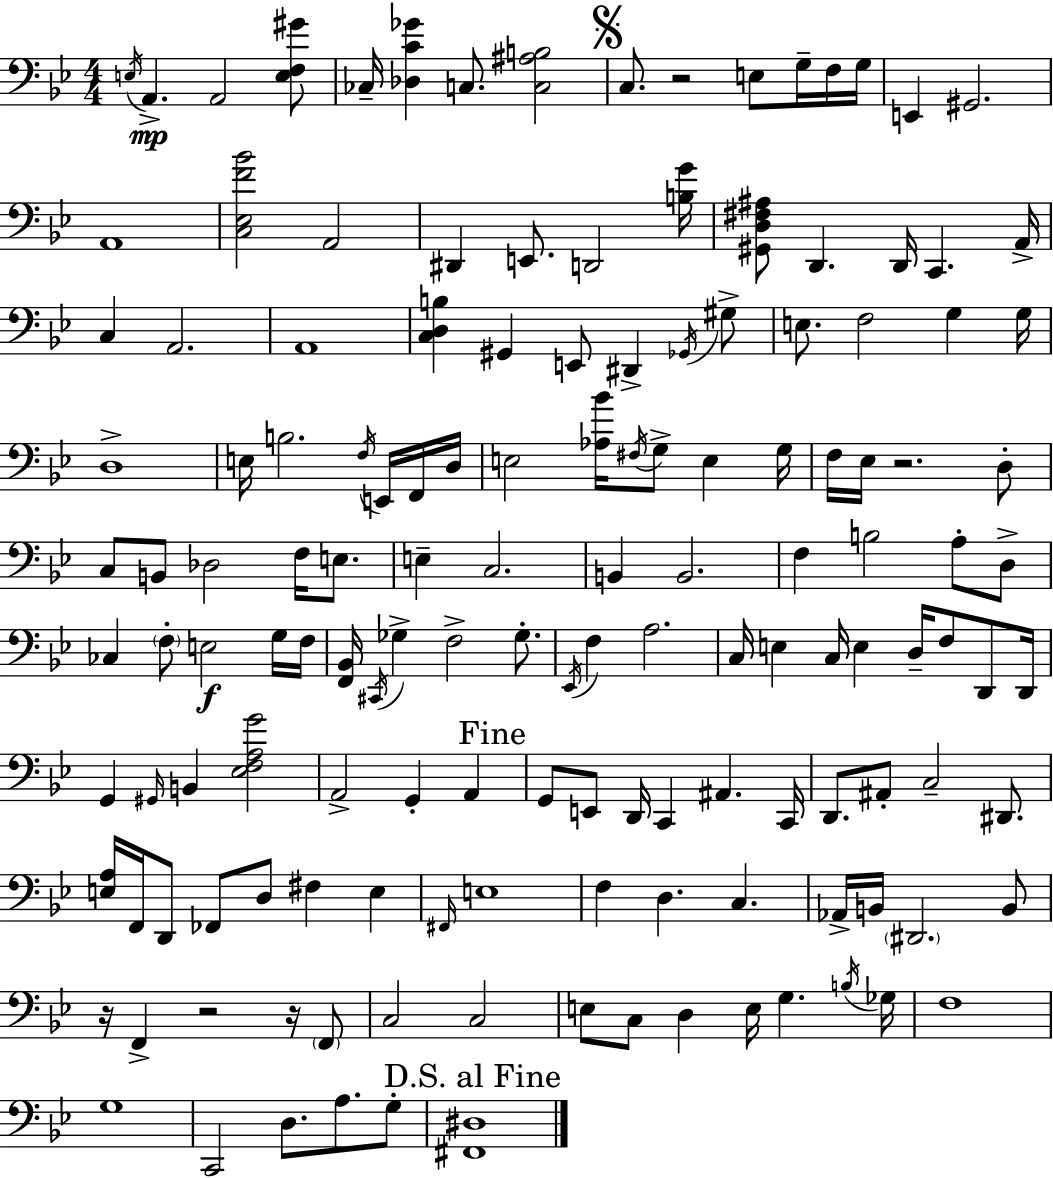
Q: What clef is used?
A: bass